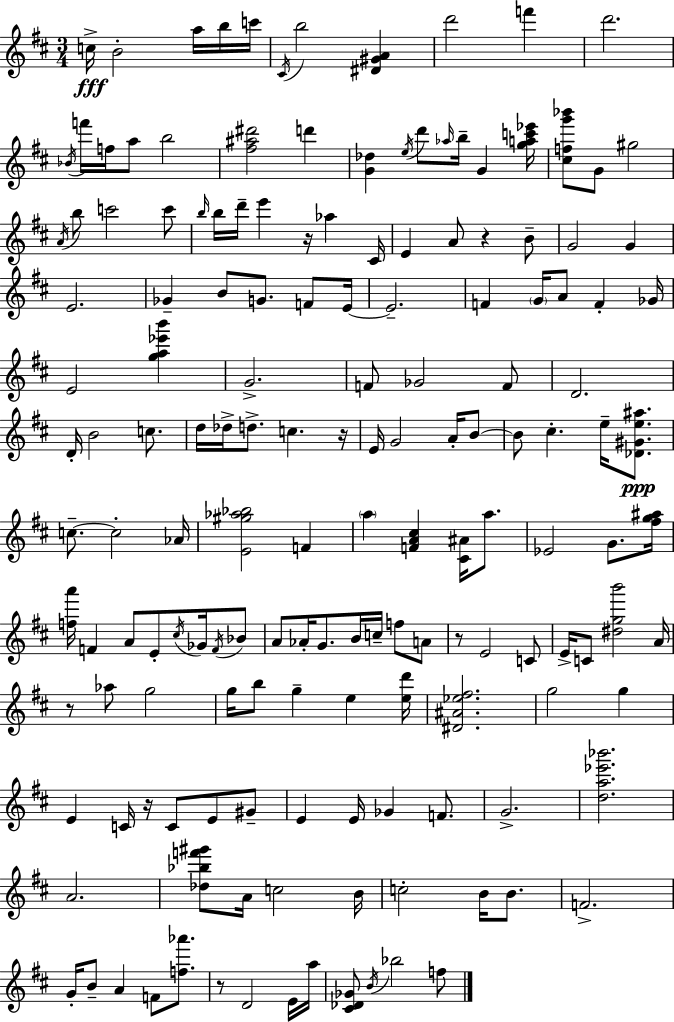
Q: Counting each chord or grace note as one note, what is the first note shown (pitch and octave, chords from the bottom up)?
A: C5